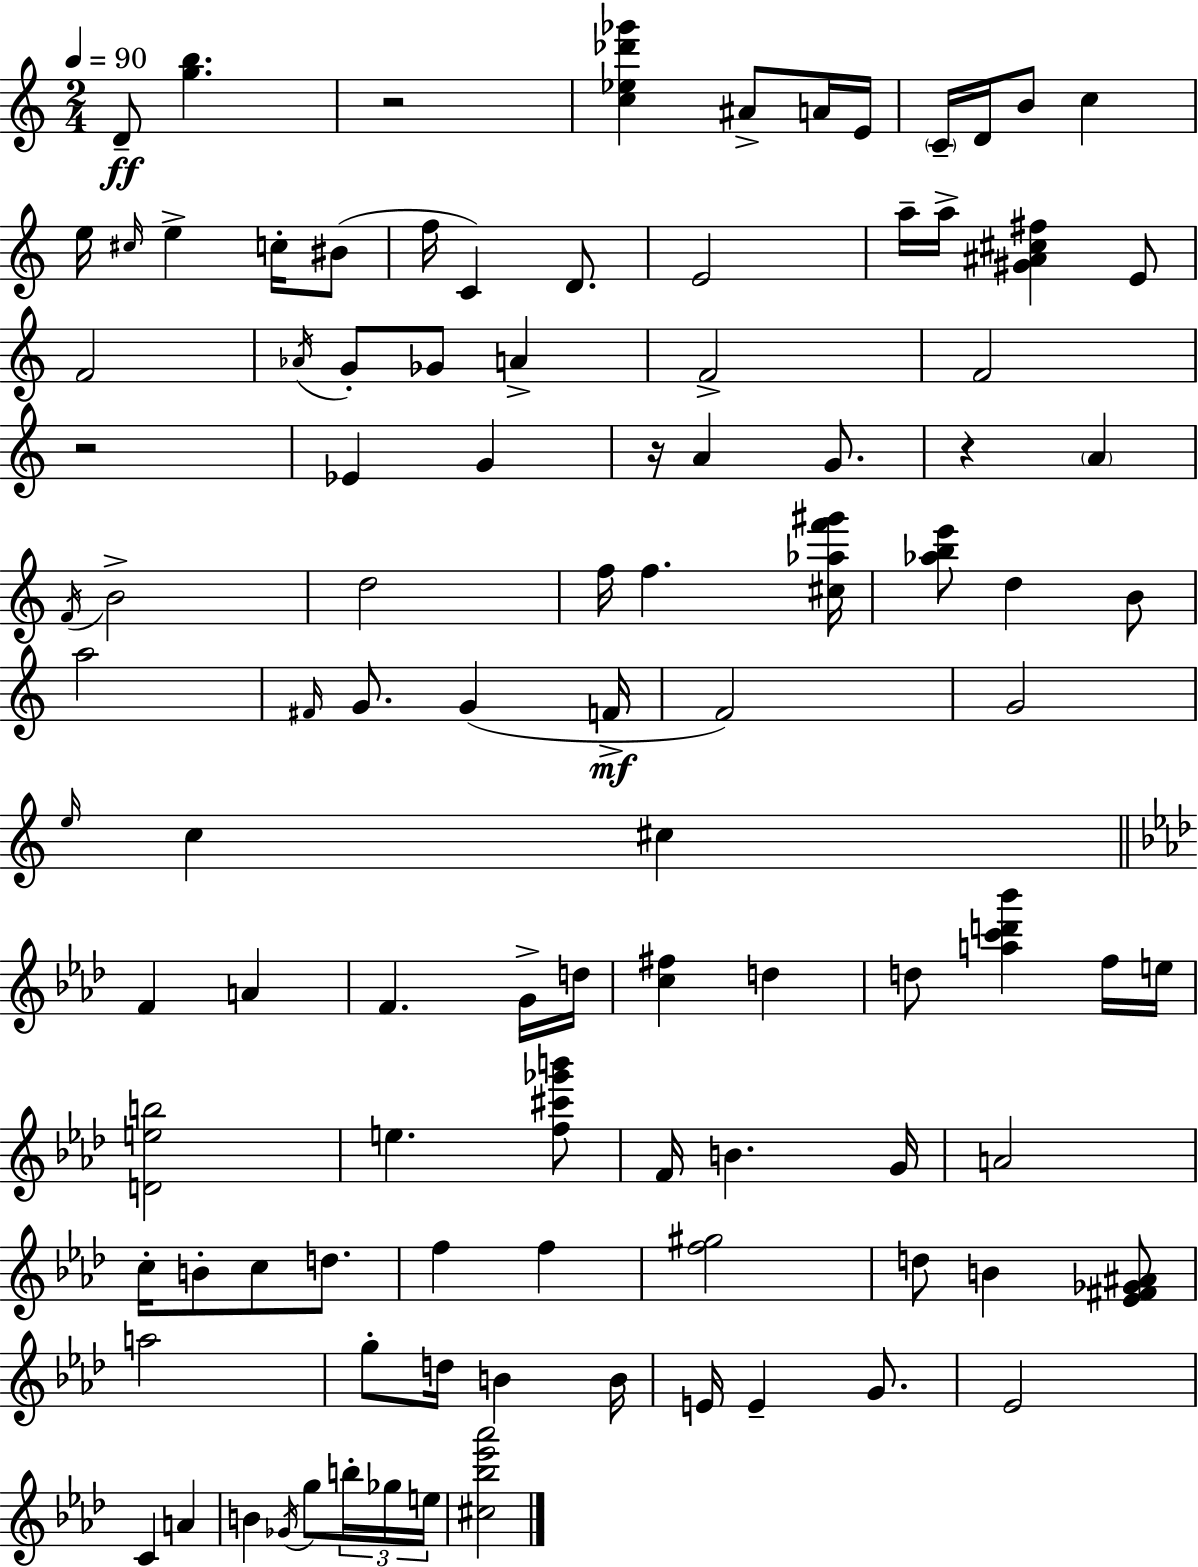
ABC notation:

X:1
T:
M:2/4
L:1/8
Q:1/4=90
K:Am
!ff!!tenuto!D [gb]3 | z4 | [c_e_d'_g']2 !accent!^A =A/2 =E/2 | !tenuto!C/2 D/2 B c2 |
e/2 {^c/2} !accent!e2 .=c/2 (^B | f/2 C2) D3/2 | E4 | !tenuto!a/2 !accent!a/2 [^G^A^c^f]2 E |
F4 | {/_A/2} .G _G !accent!=A2 | !accent!F4 | F4 |
z4 | _E2 G2 | z/2 A2 G3/2 | z2 A2 |
{/F/2} !accent!B4 | d4 | f/2 f3 [^c_af'^g']/2 | [_abe'] d2 B |
a4 | {^F/2} G3/2 (G2 !mf!!accent!=F/2 | F4) | G4 |
{e/2} c2 ^c2 ||
K:Ab
F2 =A2 | F3 !accent!G/2 =d/2 | [c^f]2 =d2 | =d [=ac'=d'b']2 f/2 =e/2 |
[=D=e=b]4 | =e3 [f^c'_g'=b'] | F/2 =B3 G/2 | =A4 |
.c/2 .=B c =d3/2 | f2 f2 | [f^g]4 | =d =B2 [E^F_G^A] |
=a4 | .g =d/2 =B2 =B/2 | =E/2 !tenuto!=E2 G3/2 | E4 |
C2 =A2 | =B2 {/_G/2} =g (3.=b/2 _g/2 =e/2 | [^cbe'a']4 |]